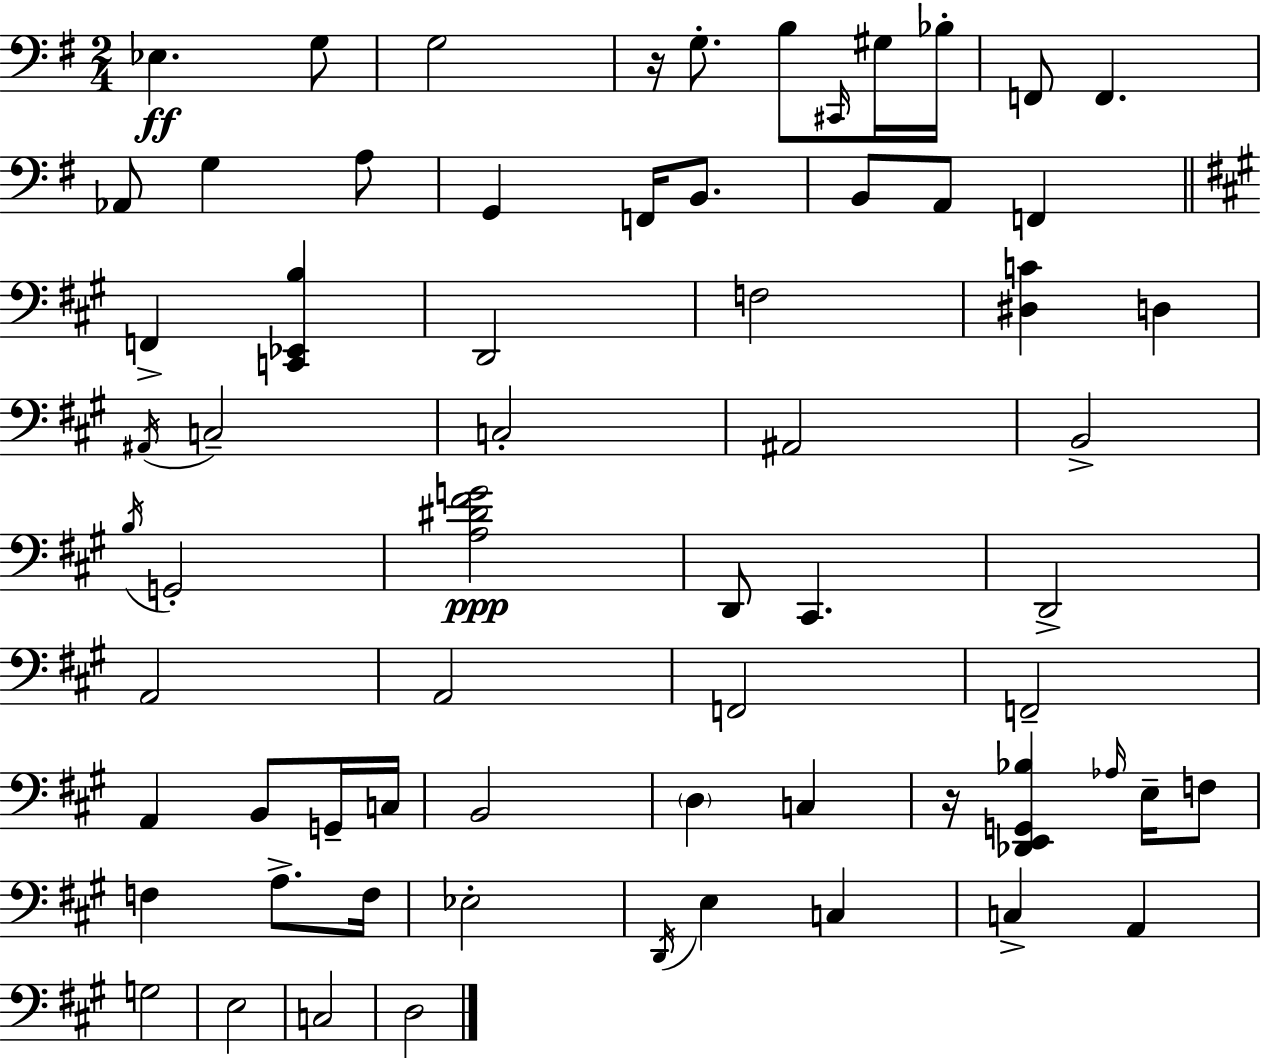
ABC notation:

X:1
T:
M:2/4
L:1/8
K:Em clef=bass
!ff!_E,3 G, | G,4 | z/2 .G,3/2 B, {^C,,/2} ^G,/2 ._B,/2 | =F,, =F,,3 |
_A,, G,2 =A, | G,,2 =F,,/2 B,,3/2 | B,, A,, =F,,2 ||
K:A clef=bass
!accent!=F,,2 [=C,,_E,,B,]2 | D,,4 | =F,4 | [^D,=C]2 =D,2 |
{/^A,,/2} !tenuto!=C,4 | .=C,4 | ^A,,4 | !accent!B,,4 |
{/B,/2} .=G,,4 | !ppp![A,^DF=G]4 | D,, C,,3 | !accent!D,,4 |
A,,4 | A,,4 | =F,,4 | !tenuto!=F,,4 |
A,,2 B,, !tenuto!=G,,/2 =C,/2 | B,,4 | D,2 =C,2 | z/2 [_D,,E,,=G,,_B,]2 {_A,/2} !tenuto!E,/2 =F, |
=F,2 !accent!A,3/2 =F,/2 | ._E,4 | {/D,,/2} E,2 =C,2 | !accent!=C,2 A,,2 |
=G,4 | E,4 | =C,4 | D,4 |]